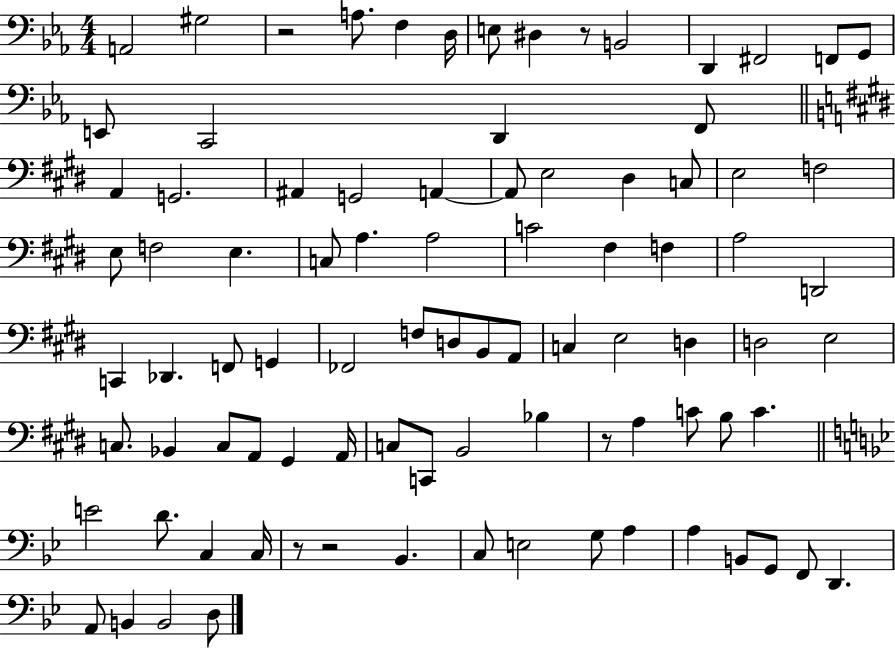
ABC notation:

X:1
T:
M:4/4
L:1/8
K:Eb clef=bass
=A,,4 ^G,4 | z4 =A,3/2 F,2 D,/2 | =E, ^D,2 z =B,,4 | D,,2 ^F,,4 =F,, G,, |
=E,, C,,4 D,,2 F,, ||
K:E clef=bass
A,,2 =G,,6 | ^A,,2 =G,,4 =A,,2- | A,, E,4 D,2 =C, | E,4 =F,4 |
E, =F,4 E,3 | =C, A,3 A,4 | =C4 F,2 =F,2 | A,4 =D,,4 |
=C,,2 _D,,3 =F,, =G,,2 | _F,,4 =F, =D, B,, A,, | =C,2 E,4 =D,2 | =D,4 E,4 |
=C,3/2 _B,,2 =C, A,, G,,2 A,,/2 | =C, =C,, B,,4 _B,2 | z A,2 =C B, =C3 ||
K:Bb clef=bass
=E4 D3/2 C,2 C,/2 | z z4 B,,3 | C, =E,4 G, A,2 | A,2 =B,, G,, F,, D,,3 |
A,, =B,,2 =B,,4 D, |]